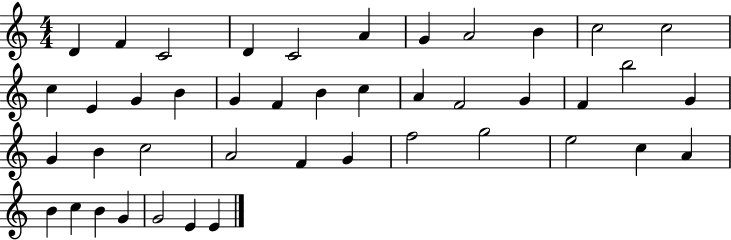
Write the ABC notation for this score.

X:1
T:
M:4/4
L:1/8
K:C
D2 F2 C4 | D2 C4 A2 | G2 A4 B2 | c4 c4 |
c2 E2 G2 B2 | G2 F2 B2 c2 | A2 F4 G2 | F2 b4 G2 |
G2 B2 c4 | A4 F2 G2 | f4 g4 | e4 c2 A2 |
B2 c2 B2 G2 | G4 E2 E2 |]